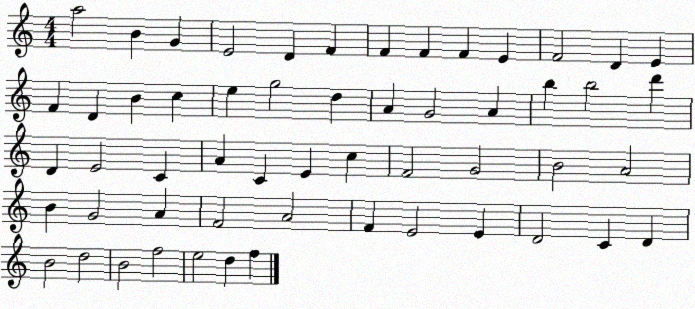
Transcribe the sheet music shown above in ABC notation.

X:1
T:
M:4/4
L:1/8
K:C
a4 B2 G2 | E4 D2 F2 | F2 F2 F2 E2 | F4 D2 E2 |
F2 D2 B2 c2 | e2 g4 d2 | A2 G4 A2 | b2 b4 d'2 |
D2 E4 C2 | A2 C2 E2 c2 | F4 G4 | B4 A4 |
B2 G4 A2 | F4 A4 | F2 E4 E2 | D4 C2 D2 |
B4 d4 | B4 f4 | e4 d2 f2 |]